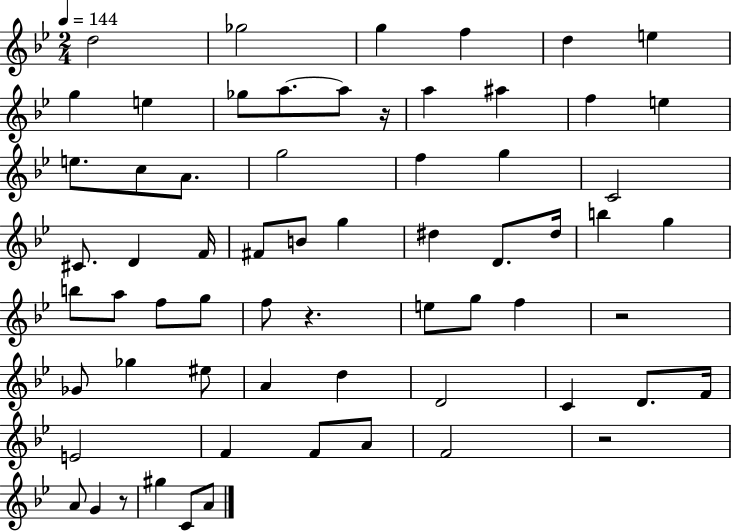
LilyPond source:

{
  \clef treble
  \numericTimeSignature
  \time 2/4
  \key bes \major
  \tempo 4 = 144
  d''2 | ges''2 | g''4 f''4 | d''4 e''4 | \break g''4 e''4 | ges''8 a''8.~ a''8 r16 | a''4 ais''4 | f''4 e''4 | \break e''8. c''8 a'8. | g''2 | f''4 g''4 | c'2 | \break cis'8. d'4 f'16 | fis'8 b'8 g''4 | dis''4 d'8. dis''16 | b''4 g''4 | \break b''8 a''8 f''8 g''8 | f''8 r4. | e''8 g''8 f''4 | r2 | \break ges'8 ges''4 eis''8 | a'4 d''4 | d'2 | c'4 d'8. f'16 | \break e'2 | f'4 f'8 a'8 | f'2 | r2 | \break a'8 g'4 r8 | gis''4 c'8 a'8 | \bar "|."
}